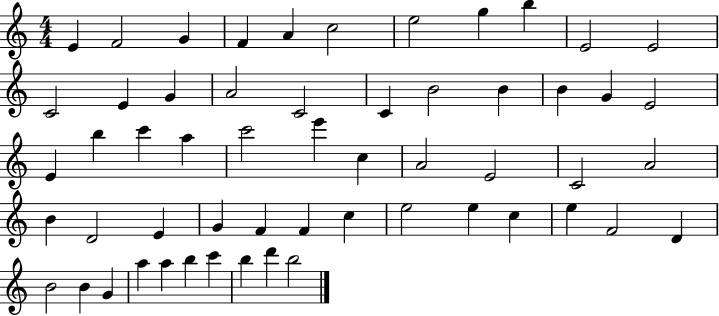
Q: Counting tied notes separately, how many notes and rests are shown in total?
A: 56